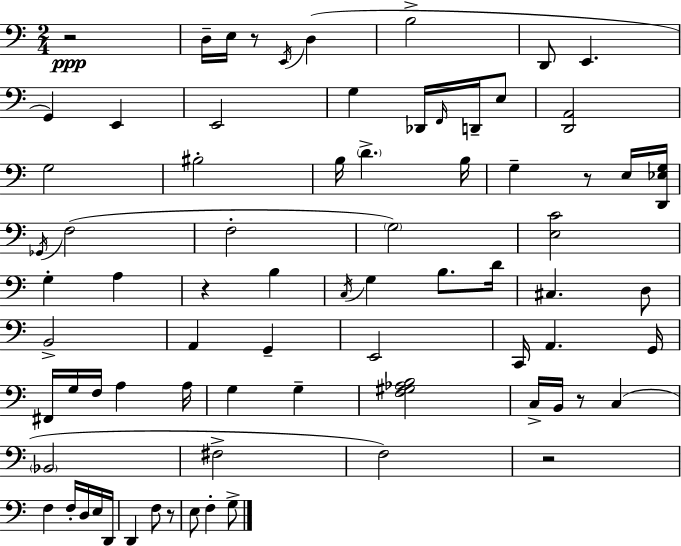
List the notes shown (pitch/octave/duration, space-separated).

R/h D3/s E3/s R/e {E2/s} D3/q B3/h D2/e E2/q. G2/q E2/q E2/h G3/q Db2/s {F2/s} D2/s E3/e [D2,A2]/h G3/h B#3/h B3/s D4/q. B3/s G3/q R/e E3/s [D2,Eb3,G3]/s {Gb2/s} F3/h F3/h G3/h [E3,C4]/h G3/q A3/q R/q B3/q {C3/s} G3/q B3/e. D4/s C#3/q. D3/e B2/h A2/q G2/q E2/h C2/s A2/q. G2/s F#2/s G3/s F3/s A3/q A3/s G3/q G3/q [F3,G#3,Ab3,B3]/h C3/s B2/s R/e C3/q Bb2/h F#3/h F3/h R/h F3/q F3/s D3/s E3/s D2/s D2/q F3/e R/e E3/e F3/q G3/e